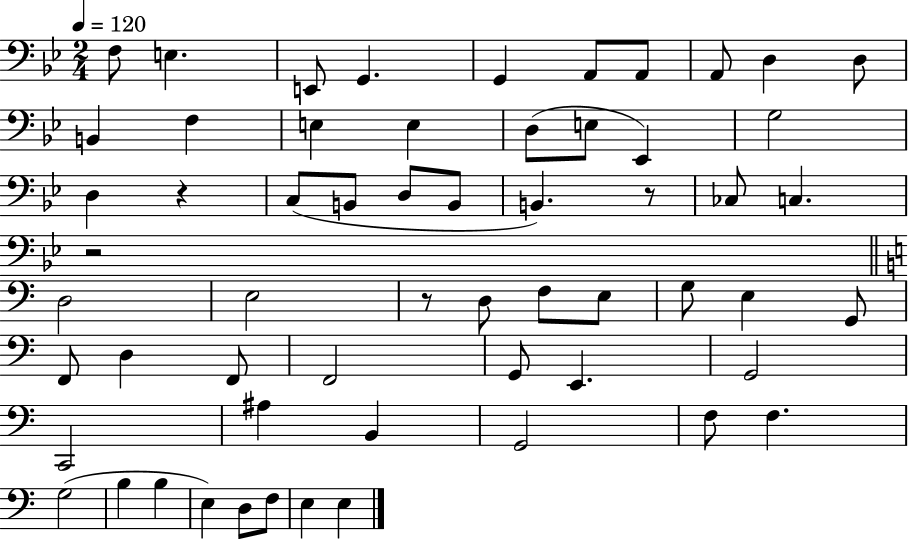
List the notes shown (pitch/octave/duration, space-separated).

F3/e E3/q. E2/e G2/q. G2/q A2/e A2/e A2/e D3/q D3/e B2/q F3/q E3/q E3/q D3/e E3/e Eb2/q G3/h D3/q R/q C3/e B2/e D3/e B2/e B2/q. R/e Cb3/e C3/q. R/h D3/h E3/h R/e D3/e F3/e E3/e G3/e E3/q G2/e F2/e D3/q F2/e F2/h G2/e E2/q. G2/h C2/h A#3/q B2/q G2/h F3/e F3/q. G3/h B3/q B3/q E3/q D3/e F3/e E3/q E3/q